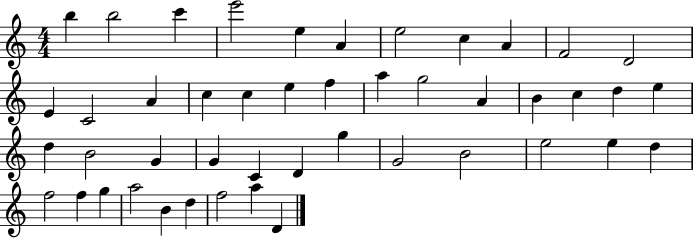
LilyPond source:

{
  \clef treble
  \numericTimeSignature
  \time 4/4
  \key c \major
  b''4 b''2 c'''4 | e'''2 e''4 a'4 | e''2 c''4 a'4 | f'2 d'2 | \break e'4 c'2 a'4 | c''4 c''4 e''4 f''4 | a''4 g''2 a'4 | b'4 c''4 d''4 e''4 | \break d''4 b'2 g'4 | g'4 c'4 d'4 g''4 | g'2 b'2 | e''2 e''4 d''4 | \break f''2 f''4 g''4 | a''2 b'4 d''4 | f''2 a''4 d'4 | \bar "|."
}